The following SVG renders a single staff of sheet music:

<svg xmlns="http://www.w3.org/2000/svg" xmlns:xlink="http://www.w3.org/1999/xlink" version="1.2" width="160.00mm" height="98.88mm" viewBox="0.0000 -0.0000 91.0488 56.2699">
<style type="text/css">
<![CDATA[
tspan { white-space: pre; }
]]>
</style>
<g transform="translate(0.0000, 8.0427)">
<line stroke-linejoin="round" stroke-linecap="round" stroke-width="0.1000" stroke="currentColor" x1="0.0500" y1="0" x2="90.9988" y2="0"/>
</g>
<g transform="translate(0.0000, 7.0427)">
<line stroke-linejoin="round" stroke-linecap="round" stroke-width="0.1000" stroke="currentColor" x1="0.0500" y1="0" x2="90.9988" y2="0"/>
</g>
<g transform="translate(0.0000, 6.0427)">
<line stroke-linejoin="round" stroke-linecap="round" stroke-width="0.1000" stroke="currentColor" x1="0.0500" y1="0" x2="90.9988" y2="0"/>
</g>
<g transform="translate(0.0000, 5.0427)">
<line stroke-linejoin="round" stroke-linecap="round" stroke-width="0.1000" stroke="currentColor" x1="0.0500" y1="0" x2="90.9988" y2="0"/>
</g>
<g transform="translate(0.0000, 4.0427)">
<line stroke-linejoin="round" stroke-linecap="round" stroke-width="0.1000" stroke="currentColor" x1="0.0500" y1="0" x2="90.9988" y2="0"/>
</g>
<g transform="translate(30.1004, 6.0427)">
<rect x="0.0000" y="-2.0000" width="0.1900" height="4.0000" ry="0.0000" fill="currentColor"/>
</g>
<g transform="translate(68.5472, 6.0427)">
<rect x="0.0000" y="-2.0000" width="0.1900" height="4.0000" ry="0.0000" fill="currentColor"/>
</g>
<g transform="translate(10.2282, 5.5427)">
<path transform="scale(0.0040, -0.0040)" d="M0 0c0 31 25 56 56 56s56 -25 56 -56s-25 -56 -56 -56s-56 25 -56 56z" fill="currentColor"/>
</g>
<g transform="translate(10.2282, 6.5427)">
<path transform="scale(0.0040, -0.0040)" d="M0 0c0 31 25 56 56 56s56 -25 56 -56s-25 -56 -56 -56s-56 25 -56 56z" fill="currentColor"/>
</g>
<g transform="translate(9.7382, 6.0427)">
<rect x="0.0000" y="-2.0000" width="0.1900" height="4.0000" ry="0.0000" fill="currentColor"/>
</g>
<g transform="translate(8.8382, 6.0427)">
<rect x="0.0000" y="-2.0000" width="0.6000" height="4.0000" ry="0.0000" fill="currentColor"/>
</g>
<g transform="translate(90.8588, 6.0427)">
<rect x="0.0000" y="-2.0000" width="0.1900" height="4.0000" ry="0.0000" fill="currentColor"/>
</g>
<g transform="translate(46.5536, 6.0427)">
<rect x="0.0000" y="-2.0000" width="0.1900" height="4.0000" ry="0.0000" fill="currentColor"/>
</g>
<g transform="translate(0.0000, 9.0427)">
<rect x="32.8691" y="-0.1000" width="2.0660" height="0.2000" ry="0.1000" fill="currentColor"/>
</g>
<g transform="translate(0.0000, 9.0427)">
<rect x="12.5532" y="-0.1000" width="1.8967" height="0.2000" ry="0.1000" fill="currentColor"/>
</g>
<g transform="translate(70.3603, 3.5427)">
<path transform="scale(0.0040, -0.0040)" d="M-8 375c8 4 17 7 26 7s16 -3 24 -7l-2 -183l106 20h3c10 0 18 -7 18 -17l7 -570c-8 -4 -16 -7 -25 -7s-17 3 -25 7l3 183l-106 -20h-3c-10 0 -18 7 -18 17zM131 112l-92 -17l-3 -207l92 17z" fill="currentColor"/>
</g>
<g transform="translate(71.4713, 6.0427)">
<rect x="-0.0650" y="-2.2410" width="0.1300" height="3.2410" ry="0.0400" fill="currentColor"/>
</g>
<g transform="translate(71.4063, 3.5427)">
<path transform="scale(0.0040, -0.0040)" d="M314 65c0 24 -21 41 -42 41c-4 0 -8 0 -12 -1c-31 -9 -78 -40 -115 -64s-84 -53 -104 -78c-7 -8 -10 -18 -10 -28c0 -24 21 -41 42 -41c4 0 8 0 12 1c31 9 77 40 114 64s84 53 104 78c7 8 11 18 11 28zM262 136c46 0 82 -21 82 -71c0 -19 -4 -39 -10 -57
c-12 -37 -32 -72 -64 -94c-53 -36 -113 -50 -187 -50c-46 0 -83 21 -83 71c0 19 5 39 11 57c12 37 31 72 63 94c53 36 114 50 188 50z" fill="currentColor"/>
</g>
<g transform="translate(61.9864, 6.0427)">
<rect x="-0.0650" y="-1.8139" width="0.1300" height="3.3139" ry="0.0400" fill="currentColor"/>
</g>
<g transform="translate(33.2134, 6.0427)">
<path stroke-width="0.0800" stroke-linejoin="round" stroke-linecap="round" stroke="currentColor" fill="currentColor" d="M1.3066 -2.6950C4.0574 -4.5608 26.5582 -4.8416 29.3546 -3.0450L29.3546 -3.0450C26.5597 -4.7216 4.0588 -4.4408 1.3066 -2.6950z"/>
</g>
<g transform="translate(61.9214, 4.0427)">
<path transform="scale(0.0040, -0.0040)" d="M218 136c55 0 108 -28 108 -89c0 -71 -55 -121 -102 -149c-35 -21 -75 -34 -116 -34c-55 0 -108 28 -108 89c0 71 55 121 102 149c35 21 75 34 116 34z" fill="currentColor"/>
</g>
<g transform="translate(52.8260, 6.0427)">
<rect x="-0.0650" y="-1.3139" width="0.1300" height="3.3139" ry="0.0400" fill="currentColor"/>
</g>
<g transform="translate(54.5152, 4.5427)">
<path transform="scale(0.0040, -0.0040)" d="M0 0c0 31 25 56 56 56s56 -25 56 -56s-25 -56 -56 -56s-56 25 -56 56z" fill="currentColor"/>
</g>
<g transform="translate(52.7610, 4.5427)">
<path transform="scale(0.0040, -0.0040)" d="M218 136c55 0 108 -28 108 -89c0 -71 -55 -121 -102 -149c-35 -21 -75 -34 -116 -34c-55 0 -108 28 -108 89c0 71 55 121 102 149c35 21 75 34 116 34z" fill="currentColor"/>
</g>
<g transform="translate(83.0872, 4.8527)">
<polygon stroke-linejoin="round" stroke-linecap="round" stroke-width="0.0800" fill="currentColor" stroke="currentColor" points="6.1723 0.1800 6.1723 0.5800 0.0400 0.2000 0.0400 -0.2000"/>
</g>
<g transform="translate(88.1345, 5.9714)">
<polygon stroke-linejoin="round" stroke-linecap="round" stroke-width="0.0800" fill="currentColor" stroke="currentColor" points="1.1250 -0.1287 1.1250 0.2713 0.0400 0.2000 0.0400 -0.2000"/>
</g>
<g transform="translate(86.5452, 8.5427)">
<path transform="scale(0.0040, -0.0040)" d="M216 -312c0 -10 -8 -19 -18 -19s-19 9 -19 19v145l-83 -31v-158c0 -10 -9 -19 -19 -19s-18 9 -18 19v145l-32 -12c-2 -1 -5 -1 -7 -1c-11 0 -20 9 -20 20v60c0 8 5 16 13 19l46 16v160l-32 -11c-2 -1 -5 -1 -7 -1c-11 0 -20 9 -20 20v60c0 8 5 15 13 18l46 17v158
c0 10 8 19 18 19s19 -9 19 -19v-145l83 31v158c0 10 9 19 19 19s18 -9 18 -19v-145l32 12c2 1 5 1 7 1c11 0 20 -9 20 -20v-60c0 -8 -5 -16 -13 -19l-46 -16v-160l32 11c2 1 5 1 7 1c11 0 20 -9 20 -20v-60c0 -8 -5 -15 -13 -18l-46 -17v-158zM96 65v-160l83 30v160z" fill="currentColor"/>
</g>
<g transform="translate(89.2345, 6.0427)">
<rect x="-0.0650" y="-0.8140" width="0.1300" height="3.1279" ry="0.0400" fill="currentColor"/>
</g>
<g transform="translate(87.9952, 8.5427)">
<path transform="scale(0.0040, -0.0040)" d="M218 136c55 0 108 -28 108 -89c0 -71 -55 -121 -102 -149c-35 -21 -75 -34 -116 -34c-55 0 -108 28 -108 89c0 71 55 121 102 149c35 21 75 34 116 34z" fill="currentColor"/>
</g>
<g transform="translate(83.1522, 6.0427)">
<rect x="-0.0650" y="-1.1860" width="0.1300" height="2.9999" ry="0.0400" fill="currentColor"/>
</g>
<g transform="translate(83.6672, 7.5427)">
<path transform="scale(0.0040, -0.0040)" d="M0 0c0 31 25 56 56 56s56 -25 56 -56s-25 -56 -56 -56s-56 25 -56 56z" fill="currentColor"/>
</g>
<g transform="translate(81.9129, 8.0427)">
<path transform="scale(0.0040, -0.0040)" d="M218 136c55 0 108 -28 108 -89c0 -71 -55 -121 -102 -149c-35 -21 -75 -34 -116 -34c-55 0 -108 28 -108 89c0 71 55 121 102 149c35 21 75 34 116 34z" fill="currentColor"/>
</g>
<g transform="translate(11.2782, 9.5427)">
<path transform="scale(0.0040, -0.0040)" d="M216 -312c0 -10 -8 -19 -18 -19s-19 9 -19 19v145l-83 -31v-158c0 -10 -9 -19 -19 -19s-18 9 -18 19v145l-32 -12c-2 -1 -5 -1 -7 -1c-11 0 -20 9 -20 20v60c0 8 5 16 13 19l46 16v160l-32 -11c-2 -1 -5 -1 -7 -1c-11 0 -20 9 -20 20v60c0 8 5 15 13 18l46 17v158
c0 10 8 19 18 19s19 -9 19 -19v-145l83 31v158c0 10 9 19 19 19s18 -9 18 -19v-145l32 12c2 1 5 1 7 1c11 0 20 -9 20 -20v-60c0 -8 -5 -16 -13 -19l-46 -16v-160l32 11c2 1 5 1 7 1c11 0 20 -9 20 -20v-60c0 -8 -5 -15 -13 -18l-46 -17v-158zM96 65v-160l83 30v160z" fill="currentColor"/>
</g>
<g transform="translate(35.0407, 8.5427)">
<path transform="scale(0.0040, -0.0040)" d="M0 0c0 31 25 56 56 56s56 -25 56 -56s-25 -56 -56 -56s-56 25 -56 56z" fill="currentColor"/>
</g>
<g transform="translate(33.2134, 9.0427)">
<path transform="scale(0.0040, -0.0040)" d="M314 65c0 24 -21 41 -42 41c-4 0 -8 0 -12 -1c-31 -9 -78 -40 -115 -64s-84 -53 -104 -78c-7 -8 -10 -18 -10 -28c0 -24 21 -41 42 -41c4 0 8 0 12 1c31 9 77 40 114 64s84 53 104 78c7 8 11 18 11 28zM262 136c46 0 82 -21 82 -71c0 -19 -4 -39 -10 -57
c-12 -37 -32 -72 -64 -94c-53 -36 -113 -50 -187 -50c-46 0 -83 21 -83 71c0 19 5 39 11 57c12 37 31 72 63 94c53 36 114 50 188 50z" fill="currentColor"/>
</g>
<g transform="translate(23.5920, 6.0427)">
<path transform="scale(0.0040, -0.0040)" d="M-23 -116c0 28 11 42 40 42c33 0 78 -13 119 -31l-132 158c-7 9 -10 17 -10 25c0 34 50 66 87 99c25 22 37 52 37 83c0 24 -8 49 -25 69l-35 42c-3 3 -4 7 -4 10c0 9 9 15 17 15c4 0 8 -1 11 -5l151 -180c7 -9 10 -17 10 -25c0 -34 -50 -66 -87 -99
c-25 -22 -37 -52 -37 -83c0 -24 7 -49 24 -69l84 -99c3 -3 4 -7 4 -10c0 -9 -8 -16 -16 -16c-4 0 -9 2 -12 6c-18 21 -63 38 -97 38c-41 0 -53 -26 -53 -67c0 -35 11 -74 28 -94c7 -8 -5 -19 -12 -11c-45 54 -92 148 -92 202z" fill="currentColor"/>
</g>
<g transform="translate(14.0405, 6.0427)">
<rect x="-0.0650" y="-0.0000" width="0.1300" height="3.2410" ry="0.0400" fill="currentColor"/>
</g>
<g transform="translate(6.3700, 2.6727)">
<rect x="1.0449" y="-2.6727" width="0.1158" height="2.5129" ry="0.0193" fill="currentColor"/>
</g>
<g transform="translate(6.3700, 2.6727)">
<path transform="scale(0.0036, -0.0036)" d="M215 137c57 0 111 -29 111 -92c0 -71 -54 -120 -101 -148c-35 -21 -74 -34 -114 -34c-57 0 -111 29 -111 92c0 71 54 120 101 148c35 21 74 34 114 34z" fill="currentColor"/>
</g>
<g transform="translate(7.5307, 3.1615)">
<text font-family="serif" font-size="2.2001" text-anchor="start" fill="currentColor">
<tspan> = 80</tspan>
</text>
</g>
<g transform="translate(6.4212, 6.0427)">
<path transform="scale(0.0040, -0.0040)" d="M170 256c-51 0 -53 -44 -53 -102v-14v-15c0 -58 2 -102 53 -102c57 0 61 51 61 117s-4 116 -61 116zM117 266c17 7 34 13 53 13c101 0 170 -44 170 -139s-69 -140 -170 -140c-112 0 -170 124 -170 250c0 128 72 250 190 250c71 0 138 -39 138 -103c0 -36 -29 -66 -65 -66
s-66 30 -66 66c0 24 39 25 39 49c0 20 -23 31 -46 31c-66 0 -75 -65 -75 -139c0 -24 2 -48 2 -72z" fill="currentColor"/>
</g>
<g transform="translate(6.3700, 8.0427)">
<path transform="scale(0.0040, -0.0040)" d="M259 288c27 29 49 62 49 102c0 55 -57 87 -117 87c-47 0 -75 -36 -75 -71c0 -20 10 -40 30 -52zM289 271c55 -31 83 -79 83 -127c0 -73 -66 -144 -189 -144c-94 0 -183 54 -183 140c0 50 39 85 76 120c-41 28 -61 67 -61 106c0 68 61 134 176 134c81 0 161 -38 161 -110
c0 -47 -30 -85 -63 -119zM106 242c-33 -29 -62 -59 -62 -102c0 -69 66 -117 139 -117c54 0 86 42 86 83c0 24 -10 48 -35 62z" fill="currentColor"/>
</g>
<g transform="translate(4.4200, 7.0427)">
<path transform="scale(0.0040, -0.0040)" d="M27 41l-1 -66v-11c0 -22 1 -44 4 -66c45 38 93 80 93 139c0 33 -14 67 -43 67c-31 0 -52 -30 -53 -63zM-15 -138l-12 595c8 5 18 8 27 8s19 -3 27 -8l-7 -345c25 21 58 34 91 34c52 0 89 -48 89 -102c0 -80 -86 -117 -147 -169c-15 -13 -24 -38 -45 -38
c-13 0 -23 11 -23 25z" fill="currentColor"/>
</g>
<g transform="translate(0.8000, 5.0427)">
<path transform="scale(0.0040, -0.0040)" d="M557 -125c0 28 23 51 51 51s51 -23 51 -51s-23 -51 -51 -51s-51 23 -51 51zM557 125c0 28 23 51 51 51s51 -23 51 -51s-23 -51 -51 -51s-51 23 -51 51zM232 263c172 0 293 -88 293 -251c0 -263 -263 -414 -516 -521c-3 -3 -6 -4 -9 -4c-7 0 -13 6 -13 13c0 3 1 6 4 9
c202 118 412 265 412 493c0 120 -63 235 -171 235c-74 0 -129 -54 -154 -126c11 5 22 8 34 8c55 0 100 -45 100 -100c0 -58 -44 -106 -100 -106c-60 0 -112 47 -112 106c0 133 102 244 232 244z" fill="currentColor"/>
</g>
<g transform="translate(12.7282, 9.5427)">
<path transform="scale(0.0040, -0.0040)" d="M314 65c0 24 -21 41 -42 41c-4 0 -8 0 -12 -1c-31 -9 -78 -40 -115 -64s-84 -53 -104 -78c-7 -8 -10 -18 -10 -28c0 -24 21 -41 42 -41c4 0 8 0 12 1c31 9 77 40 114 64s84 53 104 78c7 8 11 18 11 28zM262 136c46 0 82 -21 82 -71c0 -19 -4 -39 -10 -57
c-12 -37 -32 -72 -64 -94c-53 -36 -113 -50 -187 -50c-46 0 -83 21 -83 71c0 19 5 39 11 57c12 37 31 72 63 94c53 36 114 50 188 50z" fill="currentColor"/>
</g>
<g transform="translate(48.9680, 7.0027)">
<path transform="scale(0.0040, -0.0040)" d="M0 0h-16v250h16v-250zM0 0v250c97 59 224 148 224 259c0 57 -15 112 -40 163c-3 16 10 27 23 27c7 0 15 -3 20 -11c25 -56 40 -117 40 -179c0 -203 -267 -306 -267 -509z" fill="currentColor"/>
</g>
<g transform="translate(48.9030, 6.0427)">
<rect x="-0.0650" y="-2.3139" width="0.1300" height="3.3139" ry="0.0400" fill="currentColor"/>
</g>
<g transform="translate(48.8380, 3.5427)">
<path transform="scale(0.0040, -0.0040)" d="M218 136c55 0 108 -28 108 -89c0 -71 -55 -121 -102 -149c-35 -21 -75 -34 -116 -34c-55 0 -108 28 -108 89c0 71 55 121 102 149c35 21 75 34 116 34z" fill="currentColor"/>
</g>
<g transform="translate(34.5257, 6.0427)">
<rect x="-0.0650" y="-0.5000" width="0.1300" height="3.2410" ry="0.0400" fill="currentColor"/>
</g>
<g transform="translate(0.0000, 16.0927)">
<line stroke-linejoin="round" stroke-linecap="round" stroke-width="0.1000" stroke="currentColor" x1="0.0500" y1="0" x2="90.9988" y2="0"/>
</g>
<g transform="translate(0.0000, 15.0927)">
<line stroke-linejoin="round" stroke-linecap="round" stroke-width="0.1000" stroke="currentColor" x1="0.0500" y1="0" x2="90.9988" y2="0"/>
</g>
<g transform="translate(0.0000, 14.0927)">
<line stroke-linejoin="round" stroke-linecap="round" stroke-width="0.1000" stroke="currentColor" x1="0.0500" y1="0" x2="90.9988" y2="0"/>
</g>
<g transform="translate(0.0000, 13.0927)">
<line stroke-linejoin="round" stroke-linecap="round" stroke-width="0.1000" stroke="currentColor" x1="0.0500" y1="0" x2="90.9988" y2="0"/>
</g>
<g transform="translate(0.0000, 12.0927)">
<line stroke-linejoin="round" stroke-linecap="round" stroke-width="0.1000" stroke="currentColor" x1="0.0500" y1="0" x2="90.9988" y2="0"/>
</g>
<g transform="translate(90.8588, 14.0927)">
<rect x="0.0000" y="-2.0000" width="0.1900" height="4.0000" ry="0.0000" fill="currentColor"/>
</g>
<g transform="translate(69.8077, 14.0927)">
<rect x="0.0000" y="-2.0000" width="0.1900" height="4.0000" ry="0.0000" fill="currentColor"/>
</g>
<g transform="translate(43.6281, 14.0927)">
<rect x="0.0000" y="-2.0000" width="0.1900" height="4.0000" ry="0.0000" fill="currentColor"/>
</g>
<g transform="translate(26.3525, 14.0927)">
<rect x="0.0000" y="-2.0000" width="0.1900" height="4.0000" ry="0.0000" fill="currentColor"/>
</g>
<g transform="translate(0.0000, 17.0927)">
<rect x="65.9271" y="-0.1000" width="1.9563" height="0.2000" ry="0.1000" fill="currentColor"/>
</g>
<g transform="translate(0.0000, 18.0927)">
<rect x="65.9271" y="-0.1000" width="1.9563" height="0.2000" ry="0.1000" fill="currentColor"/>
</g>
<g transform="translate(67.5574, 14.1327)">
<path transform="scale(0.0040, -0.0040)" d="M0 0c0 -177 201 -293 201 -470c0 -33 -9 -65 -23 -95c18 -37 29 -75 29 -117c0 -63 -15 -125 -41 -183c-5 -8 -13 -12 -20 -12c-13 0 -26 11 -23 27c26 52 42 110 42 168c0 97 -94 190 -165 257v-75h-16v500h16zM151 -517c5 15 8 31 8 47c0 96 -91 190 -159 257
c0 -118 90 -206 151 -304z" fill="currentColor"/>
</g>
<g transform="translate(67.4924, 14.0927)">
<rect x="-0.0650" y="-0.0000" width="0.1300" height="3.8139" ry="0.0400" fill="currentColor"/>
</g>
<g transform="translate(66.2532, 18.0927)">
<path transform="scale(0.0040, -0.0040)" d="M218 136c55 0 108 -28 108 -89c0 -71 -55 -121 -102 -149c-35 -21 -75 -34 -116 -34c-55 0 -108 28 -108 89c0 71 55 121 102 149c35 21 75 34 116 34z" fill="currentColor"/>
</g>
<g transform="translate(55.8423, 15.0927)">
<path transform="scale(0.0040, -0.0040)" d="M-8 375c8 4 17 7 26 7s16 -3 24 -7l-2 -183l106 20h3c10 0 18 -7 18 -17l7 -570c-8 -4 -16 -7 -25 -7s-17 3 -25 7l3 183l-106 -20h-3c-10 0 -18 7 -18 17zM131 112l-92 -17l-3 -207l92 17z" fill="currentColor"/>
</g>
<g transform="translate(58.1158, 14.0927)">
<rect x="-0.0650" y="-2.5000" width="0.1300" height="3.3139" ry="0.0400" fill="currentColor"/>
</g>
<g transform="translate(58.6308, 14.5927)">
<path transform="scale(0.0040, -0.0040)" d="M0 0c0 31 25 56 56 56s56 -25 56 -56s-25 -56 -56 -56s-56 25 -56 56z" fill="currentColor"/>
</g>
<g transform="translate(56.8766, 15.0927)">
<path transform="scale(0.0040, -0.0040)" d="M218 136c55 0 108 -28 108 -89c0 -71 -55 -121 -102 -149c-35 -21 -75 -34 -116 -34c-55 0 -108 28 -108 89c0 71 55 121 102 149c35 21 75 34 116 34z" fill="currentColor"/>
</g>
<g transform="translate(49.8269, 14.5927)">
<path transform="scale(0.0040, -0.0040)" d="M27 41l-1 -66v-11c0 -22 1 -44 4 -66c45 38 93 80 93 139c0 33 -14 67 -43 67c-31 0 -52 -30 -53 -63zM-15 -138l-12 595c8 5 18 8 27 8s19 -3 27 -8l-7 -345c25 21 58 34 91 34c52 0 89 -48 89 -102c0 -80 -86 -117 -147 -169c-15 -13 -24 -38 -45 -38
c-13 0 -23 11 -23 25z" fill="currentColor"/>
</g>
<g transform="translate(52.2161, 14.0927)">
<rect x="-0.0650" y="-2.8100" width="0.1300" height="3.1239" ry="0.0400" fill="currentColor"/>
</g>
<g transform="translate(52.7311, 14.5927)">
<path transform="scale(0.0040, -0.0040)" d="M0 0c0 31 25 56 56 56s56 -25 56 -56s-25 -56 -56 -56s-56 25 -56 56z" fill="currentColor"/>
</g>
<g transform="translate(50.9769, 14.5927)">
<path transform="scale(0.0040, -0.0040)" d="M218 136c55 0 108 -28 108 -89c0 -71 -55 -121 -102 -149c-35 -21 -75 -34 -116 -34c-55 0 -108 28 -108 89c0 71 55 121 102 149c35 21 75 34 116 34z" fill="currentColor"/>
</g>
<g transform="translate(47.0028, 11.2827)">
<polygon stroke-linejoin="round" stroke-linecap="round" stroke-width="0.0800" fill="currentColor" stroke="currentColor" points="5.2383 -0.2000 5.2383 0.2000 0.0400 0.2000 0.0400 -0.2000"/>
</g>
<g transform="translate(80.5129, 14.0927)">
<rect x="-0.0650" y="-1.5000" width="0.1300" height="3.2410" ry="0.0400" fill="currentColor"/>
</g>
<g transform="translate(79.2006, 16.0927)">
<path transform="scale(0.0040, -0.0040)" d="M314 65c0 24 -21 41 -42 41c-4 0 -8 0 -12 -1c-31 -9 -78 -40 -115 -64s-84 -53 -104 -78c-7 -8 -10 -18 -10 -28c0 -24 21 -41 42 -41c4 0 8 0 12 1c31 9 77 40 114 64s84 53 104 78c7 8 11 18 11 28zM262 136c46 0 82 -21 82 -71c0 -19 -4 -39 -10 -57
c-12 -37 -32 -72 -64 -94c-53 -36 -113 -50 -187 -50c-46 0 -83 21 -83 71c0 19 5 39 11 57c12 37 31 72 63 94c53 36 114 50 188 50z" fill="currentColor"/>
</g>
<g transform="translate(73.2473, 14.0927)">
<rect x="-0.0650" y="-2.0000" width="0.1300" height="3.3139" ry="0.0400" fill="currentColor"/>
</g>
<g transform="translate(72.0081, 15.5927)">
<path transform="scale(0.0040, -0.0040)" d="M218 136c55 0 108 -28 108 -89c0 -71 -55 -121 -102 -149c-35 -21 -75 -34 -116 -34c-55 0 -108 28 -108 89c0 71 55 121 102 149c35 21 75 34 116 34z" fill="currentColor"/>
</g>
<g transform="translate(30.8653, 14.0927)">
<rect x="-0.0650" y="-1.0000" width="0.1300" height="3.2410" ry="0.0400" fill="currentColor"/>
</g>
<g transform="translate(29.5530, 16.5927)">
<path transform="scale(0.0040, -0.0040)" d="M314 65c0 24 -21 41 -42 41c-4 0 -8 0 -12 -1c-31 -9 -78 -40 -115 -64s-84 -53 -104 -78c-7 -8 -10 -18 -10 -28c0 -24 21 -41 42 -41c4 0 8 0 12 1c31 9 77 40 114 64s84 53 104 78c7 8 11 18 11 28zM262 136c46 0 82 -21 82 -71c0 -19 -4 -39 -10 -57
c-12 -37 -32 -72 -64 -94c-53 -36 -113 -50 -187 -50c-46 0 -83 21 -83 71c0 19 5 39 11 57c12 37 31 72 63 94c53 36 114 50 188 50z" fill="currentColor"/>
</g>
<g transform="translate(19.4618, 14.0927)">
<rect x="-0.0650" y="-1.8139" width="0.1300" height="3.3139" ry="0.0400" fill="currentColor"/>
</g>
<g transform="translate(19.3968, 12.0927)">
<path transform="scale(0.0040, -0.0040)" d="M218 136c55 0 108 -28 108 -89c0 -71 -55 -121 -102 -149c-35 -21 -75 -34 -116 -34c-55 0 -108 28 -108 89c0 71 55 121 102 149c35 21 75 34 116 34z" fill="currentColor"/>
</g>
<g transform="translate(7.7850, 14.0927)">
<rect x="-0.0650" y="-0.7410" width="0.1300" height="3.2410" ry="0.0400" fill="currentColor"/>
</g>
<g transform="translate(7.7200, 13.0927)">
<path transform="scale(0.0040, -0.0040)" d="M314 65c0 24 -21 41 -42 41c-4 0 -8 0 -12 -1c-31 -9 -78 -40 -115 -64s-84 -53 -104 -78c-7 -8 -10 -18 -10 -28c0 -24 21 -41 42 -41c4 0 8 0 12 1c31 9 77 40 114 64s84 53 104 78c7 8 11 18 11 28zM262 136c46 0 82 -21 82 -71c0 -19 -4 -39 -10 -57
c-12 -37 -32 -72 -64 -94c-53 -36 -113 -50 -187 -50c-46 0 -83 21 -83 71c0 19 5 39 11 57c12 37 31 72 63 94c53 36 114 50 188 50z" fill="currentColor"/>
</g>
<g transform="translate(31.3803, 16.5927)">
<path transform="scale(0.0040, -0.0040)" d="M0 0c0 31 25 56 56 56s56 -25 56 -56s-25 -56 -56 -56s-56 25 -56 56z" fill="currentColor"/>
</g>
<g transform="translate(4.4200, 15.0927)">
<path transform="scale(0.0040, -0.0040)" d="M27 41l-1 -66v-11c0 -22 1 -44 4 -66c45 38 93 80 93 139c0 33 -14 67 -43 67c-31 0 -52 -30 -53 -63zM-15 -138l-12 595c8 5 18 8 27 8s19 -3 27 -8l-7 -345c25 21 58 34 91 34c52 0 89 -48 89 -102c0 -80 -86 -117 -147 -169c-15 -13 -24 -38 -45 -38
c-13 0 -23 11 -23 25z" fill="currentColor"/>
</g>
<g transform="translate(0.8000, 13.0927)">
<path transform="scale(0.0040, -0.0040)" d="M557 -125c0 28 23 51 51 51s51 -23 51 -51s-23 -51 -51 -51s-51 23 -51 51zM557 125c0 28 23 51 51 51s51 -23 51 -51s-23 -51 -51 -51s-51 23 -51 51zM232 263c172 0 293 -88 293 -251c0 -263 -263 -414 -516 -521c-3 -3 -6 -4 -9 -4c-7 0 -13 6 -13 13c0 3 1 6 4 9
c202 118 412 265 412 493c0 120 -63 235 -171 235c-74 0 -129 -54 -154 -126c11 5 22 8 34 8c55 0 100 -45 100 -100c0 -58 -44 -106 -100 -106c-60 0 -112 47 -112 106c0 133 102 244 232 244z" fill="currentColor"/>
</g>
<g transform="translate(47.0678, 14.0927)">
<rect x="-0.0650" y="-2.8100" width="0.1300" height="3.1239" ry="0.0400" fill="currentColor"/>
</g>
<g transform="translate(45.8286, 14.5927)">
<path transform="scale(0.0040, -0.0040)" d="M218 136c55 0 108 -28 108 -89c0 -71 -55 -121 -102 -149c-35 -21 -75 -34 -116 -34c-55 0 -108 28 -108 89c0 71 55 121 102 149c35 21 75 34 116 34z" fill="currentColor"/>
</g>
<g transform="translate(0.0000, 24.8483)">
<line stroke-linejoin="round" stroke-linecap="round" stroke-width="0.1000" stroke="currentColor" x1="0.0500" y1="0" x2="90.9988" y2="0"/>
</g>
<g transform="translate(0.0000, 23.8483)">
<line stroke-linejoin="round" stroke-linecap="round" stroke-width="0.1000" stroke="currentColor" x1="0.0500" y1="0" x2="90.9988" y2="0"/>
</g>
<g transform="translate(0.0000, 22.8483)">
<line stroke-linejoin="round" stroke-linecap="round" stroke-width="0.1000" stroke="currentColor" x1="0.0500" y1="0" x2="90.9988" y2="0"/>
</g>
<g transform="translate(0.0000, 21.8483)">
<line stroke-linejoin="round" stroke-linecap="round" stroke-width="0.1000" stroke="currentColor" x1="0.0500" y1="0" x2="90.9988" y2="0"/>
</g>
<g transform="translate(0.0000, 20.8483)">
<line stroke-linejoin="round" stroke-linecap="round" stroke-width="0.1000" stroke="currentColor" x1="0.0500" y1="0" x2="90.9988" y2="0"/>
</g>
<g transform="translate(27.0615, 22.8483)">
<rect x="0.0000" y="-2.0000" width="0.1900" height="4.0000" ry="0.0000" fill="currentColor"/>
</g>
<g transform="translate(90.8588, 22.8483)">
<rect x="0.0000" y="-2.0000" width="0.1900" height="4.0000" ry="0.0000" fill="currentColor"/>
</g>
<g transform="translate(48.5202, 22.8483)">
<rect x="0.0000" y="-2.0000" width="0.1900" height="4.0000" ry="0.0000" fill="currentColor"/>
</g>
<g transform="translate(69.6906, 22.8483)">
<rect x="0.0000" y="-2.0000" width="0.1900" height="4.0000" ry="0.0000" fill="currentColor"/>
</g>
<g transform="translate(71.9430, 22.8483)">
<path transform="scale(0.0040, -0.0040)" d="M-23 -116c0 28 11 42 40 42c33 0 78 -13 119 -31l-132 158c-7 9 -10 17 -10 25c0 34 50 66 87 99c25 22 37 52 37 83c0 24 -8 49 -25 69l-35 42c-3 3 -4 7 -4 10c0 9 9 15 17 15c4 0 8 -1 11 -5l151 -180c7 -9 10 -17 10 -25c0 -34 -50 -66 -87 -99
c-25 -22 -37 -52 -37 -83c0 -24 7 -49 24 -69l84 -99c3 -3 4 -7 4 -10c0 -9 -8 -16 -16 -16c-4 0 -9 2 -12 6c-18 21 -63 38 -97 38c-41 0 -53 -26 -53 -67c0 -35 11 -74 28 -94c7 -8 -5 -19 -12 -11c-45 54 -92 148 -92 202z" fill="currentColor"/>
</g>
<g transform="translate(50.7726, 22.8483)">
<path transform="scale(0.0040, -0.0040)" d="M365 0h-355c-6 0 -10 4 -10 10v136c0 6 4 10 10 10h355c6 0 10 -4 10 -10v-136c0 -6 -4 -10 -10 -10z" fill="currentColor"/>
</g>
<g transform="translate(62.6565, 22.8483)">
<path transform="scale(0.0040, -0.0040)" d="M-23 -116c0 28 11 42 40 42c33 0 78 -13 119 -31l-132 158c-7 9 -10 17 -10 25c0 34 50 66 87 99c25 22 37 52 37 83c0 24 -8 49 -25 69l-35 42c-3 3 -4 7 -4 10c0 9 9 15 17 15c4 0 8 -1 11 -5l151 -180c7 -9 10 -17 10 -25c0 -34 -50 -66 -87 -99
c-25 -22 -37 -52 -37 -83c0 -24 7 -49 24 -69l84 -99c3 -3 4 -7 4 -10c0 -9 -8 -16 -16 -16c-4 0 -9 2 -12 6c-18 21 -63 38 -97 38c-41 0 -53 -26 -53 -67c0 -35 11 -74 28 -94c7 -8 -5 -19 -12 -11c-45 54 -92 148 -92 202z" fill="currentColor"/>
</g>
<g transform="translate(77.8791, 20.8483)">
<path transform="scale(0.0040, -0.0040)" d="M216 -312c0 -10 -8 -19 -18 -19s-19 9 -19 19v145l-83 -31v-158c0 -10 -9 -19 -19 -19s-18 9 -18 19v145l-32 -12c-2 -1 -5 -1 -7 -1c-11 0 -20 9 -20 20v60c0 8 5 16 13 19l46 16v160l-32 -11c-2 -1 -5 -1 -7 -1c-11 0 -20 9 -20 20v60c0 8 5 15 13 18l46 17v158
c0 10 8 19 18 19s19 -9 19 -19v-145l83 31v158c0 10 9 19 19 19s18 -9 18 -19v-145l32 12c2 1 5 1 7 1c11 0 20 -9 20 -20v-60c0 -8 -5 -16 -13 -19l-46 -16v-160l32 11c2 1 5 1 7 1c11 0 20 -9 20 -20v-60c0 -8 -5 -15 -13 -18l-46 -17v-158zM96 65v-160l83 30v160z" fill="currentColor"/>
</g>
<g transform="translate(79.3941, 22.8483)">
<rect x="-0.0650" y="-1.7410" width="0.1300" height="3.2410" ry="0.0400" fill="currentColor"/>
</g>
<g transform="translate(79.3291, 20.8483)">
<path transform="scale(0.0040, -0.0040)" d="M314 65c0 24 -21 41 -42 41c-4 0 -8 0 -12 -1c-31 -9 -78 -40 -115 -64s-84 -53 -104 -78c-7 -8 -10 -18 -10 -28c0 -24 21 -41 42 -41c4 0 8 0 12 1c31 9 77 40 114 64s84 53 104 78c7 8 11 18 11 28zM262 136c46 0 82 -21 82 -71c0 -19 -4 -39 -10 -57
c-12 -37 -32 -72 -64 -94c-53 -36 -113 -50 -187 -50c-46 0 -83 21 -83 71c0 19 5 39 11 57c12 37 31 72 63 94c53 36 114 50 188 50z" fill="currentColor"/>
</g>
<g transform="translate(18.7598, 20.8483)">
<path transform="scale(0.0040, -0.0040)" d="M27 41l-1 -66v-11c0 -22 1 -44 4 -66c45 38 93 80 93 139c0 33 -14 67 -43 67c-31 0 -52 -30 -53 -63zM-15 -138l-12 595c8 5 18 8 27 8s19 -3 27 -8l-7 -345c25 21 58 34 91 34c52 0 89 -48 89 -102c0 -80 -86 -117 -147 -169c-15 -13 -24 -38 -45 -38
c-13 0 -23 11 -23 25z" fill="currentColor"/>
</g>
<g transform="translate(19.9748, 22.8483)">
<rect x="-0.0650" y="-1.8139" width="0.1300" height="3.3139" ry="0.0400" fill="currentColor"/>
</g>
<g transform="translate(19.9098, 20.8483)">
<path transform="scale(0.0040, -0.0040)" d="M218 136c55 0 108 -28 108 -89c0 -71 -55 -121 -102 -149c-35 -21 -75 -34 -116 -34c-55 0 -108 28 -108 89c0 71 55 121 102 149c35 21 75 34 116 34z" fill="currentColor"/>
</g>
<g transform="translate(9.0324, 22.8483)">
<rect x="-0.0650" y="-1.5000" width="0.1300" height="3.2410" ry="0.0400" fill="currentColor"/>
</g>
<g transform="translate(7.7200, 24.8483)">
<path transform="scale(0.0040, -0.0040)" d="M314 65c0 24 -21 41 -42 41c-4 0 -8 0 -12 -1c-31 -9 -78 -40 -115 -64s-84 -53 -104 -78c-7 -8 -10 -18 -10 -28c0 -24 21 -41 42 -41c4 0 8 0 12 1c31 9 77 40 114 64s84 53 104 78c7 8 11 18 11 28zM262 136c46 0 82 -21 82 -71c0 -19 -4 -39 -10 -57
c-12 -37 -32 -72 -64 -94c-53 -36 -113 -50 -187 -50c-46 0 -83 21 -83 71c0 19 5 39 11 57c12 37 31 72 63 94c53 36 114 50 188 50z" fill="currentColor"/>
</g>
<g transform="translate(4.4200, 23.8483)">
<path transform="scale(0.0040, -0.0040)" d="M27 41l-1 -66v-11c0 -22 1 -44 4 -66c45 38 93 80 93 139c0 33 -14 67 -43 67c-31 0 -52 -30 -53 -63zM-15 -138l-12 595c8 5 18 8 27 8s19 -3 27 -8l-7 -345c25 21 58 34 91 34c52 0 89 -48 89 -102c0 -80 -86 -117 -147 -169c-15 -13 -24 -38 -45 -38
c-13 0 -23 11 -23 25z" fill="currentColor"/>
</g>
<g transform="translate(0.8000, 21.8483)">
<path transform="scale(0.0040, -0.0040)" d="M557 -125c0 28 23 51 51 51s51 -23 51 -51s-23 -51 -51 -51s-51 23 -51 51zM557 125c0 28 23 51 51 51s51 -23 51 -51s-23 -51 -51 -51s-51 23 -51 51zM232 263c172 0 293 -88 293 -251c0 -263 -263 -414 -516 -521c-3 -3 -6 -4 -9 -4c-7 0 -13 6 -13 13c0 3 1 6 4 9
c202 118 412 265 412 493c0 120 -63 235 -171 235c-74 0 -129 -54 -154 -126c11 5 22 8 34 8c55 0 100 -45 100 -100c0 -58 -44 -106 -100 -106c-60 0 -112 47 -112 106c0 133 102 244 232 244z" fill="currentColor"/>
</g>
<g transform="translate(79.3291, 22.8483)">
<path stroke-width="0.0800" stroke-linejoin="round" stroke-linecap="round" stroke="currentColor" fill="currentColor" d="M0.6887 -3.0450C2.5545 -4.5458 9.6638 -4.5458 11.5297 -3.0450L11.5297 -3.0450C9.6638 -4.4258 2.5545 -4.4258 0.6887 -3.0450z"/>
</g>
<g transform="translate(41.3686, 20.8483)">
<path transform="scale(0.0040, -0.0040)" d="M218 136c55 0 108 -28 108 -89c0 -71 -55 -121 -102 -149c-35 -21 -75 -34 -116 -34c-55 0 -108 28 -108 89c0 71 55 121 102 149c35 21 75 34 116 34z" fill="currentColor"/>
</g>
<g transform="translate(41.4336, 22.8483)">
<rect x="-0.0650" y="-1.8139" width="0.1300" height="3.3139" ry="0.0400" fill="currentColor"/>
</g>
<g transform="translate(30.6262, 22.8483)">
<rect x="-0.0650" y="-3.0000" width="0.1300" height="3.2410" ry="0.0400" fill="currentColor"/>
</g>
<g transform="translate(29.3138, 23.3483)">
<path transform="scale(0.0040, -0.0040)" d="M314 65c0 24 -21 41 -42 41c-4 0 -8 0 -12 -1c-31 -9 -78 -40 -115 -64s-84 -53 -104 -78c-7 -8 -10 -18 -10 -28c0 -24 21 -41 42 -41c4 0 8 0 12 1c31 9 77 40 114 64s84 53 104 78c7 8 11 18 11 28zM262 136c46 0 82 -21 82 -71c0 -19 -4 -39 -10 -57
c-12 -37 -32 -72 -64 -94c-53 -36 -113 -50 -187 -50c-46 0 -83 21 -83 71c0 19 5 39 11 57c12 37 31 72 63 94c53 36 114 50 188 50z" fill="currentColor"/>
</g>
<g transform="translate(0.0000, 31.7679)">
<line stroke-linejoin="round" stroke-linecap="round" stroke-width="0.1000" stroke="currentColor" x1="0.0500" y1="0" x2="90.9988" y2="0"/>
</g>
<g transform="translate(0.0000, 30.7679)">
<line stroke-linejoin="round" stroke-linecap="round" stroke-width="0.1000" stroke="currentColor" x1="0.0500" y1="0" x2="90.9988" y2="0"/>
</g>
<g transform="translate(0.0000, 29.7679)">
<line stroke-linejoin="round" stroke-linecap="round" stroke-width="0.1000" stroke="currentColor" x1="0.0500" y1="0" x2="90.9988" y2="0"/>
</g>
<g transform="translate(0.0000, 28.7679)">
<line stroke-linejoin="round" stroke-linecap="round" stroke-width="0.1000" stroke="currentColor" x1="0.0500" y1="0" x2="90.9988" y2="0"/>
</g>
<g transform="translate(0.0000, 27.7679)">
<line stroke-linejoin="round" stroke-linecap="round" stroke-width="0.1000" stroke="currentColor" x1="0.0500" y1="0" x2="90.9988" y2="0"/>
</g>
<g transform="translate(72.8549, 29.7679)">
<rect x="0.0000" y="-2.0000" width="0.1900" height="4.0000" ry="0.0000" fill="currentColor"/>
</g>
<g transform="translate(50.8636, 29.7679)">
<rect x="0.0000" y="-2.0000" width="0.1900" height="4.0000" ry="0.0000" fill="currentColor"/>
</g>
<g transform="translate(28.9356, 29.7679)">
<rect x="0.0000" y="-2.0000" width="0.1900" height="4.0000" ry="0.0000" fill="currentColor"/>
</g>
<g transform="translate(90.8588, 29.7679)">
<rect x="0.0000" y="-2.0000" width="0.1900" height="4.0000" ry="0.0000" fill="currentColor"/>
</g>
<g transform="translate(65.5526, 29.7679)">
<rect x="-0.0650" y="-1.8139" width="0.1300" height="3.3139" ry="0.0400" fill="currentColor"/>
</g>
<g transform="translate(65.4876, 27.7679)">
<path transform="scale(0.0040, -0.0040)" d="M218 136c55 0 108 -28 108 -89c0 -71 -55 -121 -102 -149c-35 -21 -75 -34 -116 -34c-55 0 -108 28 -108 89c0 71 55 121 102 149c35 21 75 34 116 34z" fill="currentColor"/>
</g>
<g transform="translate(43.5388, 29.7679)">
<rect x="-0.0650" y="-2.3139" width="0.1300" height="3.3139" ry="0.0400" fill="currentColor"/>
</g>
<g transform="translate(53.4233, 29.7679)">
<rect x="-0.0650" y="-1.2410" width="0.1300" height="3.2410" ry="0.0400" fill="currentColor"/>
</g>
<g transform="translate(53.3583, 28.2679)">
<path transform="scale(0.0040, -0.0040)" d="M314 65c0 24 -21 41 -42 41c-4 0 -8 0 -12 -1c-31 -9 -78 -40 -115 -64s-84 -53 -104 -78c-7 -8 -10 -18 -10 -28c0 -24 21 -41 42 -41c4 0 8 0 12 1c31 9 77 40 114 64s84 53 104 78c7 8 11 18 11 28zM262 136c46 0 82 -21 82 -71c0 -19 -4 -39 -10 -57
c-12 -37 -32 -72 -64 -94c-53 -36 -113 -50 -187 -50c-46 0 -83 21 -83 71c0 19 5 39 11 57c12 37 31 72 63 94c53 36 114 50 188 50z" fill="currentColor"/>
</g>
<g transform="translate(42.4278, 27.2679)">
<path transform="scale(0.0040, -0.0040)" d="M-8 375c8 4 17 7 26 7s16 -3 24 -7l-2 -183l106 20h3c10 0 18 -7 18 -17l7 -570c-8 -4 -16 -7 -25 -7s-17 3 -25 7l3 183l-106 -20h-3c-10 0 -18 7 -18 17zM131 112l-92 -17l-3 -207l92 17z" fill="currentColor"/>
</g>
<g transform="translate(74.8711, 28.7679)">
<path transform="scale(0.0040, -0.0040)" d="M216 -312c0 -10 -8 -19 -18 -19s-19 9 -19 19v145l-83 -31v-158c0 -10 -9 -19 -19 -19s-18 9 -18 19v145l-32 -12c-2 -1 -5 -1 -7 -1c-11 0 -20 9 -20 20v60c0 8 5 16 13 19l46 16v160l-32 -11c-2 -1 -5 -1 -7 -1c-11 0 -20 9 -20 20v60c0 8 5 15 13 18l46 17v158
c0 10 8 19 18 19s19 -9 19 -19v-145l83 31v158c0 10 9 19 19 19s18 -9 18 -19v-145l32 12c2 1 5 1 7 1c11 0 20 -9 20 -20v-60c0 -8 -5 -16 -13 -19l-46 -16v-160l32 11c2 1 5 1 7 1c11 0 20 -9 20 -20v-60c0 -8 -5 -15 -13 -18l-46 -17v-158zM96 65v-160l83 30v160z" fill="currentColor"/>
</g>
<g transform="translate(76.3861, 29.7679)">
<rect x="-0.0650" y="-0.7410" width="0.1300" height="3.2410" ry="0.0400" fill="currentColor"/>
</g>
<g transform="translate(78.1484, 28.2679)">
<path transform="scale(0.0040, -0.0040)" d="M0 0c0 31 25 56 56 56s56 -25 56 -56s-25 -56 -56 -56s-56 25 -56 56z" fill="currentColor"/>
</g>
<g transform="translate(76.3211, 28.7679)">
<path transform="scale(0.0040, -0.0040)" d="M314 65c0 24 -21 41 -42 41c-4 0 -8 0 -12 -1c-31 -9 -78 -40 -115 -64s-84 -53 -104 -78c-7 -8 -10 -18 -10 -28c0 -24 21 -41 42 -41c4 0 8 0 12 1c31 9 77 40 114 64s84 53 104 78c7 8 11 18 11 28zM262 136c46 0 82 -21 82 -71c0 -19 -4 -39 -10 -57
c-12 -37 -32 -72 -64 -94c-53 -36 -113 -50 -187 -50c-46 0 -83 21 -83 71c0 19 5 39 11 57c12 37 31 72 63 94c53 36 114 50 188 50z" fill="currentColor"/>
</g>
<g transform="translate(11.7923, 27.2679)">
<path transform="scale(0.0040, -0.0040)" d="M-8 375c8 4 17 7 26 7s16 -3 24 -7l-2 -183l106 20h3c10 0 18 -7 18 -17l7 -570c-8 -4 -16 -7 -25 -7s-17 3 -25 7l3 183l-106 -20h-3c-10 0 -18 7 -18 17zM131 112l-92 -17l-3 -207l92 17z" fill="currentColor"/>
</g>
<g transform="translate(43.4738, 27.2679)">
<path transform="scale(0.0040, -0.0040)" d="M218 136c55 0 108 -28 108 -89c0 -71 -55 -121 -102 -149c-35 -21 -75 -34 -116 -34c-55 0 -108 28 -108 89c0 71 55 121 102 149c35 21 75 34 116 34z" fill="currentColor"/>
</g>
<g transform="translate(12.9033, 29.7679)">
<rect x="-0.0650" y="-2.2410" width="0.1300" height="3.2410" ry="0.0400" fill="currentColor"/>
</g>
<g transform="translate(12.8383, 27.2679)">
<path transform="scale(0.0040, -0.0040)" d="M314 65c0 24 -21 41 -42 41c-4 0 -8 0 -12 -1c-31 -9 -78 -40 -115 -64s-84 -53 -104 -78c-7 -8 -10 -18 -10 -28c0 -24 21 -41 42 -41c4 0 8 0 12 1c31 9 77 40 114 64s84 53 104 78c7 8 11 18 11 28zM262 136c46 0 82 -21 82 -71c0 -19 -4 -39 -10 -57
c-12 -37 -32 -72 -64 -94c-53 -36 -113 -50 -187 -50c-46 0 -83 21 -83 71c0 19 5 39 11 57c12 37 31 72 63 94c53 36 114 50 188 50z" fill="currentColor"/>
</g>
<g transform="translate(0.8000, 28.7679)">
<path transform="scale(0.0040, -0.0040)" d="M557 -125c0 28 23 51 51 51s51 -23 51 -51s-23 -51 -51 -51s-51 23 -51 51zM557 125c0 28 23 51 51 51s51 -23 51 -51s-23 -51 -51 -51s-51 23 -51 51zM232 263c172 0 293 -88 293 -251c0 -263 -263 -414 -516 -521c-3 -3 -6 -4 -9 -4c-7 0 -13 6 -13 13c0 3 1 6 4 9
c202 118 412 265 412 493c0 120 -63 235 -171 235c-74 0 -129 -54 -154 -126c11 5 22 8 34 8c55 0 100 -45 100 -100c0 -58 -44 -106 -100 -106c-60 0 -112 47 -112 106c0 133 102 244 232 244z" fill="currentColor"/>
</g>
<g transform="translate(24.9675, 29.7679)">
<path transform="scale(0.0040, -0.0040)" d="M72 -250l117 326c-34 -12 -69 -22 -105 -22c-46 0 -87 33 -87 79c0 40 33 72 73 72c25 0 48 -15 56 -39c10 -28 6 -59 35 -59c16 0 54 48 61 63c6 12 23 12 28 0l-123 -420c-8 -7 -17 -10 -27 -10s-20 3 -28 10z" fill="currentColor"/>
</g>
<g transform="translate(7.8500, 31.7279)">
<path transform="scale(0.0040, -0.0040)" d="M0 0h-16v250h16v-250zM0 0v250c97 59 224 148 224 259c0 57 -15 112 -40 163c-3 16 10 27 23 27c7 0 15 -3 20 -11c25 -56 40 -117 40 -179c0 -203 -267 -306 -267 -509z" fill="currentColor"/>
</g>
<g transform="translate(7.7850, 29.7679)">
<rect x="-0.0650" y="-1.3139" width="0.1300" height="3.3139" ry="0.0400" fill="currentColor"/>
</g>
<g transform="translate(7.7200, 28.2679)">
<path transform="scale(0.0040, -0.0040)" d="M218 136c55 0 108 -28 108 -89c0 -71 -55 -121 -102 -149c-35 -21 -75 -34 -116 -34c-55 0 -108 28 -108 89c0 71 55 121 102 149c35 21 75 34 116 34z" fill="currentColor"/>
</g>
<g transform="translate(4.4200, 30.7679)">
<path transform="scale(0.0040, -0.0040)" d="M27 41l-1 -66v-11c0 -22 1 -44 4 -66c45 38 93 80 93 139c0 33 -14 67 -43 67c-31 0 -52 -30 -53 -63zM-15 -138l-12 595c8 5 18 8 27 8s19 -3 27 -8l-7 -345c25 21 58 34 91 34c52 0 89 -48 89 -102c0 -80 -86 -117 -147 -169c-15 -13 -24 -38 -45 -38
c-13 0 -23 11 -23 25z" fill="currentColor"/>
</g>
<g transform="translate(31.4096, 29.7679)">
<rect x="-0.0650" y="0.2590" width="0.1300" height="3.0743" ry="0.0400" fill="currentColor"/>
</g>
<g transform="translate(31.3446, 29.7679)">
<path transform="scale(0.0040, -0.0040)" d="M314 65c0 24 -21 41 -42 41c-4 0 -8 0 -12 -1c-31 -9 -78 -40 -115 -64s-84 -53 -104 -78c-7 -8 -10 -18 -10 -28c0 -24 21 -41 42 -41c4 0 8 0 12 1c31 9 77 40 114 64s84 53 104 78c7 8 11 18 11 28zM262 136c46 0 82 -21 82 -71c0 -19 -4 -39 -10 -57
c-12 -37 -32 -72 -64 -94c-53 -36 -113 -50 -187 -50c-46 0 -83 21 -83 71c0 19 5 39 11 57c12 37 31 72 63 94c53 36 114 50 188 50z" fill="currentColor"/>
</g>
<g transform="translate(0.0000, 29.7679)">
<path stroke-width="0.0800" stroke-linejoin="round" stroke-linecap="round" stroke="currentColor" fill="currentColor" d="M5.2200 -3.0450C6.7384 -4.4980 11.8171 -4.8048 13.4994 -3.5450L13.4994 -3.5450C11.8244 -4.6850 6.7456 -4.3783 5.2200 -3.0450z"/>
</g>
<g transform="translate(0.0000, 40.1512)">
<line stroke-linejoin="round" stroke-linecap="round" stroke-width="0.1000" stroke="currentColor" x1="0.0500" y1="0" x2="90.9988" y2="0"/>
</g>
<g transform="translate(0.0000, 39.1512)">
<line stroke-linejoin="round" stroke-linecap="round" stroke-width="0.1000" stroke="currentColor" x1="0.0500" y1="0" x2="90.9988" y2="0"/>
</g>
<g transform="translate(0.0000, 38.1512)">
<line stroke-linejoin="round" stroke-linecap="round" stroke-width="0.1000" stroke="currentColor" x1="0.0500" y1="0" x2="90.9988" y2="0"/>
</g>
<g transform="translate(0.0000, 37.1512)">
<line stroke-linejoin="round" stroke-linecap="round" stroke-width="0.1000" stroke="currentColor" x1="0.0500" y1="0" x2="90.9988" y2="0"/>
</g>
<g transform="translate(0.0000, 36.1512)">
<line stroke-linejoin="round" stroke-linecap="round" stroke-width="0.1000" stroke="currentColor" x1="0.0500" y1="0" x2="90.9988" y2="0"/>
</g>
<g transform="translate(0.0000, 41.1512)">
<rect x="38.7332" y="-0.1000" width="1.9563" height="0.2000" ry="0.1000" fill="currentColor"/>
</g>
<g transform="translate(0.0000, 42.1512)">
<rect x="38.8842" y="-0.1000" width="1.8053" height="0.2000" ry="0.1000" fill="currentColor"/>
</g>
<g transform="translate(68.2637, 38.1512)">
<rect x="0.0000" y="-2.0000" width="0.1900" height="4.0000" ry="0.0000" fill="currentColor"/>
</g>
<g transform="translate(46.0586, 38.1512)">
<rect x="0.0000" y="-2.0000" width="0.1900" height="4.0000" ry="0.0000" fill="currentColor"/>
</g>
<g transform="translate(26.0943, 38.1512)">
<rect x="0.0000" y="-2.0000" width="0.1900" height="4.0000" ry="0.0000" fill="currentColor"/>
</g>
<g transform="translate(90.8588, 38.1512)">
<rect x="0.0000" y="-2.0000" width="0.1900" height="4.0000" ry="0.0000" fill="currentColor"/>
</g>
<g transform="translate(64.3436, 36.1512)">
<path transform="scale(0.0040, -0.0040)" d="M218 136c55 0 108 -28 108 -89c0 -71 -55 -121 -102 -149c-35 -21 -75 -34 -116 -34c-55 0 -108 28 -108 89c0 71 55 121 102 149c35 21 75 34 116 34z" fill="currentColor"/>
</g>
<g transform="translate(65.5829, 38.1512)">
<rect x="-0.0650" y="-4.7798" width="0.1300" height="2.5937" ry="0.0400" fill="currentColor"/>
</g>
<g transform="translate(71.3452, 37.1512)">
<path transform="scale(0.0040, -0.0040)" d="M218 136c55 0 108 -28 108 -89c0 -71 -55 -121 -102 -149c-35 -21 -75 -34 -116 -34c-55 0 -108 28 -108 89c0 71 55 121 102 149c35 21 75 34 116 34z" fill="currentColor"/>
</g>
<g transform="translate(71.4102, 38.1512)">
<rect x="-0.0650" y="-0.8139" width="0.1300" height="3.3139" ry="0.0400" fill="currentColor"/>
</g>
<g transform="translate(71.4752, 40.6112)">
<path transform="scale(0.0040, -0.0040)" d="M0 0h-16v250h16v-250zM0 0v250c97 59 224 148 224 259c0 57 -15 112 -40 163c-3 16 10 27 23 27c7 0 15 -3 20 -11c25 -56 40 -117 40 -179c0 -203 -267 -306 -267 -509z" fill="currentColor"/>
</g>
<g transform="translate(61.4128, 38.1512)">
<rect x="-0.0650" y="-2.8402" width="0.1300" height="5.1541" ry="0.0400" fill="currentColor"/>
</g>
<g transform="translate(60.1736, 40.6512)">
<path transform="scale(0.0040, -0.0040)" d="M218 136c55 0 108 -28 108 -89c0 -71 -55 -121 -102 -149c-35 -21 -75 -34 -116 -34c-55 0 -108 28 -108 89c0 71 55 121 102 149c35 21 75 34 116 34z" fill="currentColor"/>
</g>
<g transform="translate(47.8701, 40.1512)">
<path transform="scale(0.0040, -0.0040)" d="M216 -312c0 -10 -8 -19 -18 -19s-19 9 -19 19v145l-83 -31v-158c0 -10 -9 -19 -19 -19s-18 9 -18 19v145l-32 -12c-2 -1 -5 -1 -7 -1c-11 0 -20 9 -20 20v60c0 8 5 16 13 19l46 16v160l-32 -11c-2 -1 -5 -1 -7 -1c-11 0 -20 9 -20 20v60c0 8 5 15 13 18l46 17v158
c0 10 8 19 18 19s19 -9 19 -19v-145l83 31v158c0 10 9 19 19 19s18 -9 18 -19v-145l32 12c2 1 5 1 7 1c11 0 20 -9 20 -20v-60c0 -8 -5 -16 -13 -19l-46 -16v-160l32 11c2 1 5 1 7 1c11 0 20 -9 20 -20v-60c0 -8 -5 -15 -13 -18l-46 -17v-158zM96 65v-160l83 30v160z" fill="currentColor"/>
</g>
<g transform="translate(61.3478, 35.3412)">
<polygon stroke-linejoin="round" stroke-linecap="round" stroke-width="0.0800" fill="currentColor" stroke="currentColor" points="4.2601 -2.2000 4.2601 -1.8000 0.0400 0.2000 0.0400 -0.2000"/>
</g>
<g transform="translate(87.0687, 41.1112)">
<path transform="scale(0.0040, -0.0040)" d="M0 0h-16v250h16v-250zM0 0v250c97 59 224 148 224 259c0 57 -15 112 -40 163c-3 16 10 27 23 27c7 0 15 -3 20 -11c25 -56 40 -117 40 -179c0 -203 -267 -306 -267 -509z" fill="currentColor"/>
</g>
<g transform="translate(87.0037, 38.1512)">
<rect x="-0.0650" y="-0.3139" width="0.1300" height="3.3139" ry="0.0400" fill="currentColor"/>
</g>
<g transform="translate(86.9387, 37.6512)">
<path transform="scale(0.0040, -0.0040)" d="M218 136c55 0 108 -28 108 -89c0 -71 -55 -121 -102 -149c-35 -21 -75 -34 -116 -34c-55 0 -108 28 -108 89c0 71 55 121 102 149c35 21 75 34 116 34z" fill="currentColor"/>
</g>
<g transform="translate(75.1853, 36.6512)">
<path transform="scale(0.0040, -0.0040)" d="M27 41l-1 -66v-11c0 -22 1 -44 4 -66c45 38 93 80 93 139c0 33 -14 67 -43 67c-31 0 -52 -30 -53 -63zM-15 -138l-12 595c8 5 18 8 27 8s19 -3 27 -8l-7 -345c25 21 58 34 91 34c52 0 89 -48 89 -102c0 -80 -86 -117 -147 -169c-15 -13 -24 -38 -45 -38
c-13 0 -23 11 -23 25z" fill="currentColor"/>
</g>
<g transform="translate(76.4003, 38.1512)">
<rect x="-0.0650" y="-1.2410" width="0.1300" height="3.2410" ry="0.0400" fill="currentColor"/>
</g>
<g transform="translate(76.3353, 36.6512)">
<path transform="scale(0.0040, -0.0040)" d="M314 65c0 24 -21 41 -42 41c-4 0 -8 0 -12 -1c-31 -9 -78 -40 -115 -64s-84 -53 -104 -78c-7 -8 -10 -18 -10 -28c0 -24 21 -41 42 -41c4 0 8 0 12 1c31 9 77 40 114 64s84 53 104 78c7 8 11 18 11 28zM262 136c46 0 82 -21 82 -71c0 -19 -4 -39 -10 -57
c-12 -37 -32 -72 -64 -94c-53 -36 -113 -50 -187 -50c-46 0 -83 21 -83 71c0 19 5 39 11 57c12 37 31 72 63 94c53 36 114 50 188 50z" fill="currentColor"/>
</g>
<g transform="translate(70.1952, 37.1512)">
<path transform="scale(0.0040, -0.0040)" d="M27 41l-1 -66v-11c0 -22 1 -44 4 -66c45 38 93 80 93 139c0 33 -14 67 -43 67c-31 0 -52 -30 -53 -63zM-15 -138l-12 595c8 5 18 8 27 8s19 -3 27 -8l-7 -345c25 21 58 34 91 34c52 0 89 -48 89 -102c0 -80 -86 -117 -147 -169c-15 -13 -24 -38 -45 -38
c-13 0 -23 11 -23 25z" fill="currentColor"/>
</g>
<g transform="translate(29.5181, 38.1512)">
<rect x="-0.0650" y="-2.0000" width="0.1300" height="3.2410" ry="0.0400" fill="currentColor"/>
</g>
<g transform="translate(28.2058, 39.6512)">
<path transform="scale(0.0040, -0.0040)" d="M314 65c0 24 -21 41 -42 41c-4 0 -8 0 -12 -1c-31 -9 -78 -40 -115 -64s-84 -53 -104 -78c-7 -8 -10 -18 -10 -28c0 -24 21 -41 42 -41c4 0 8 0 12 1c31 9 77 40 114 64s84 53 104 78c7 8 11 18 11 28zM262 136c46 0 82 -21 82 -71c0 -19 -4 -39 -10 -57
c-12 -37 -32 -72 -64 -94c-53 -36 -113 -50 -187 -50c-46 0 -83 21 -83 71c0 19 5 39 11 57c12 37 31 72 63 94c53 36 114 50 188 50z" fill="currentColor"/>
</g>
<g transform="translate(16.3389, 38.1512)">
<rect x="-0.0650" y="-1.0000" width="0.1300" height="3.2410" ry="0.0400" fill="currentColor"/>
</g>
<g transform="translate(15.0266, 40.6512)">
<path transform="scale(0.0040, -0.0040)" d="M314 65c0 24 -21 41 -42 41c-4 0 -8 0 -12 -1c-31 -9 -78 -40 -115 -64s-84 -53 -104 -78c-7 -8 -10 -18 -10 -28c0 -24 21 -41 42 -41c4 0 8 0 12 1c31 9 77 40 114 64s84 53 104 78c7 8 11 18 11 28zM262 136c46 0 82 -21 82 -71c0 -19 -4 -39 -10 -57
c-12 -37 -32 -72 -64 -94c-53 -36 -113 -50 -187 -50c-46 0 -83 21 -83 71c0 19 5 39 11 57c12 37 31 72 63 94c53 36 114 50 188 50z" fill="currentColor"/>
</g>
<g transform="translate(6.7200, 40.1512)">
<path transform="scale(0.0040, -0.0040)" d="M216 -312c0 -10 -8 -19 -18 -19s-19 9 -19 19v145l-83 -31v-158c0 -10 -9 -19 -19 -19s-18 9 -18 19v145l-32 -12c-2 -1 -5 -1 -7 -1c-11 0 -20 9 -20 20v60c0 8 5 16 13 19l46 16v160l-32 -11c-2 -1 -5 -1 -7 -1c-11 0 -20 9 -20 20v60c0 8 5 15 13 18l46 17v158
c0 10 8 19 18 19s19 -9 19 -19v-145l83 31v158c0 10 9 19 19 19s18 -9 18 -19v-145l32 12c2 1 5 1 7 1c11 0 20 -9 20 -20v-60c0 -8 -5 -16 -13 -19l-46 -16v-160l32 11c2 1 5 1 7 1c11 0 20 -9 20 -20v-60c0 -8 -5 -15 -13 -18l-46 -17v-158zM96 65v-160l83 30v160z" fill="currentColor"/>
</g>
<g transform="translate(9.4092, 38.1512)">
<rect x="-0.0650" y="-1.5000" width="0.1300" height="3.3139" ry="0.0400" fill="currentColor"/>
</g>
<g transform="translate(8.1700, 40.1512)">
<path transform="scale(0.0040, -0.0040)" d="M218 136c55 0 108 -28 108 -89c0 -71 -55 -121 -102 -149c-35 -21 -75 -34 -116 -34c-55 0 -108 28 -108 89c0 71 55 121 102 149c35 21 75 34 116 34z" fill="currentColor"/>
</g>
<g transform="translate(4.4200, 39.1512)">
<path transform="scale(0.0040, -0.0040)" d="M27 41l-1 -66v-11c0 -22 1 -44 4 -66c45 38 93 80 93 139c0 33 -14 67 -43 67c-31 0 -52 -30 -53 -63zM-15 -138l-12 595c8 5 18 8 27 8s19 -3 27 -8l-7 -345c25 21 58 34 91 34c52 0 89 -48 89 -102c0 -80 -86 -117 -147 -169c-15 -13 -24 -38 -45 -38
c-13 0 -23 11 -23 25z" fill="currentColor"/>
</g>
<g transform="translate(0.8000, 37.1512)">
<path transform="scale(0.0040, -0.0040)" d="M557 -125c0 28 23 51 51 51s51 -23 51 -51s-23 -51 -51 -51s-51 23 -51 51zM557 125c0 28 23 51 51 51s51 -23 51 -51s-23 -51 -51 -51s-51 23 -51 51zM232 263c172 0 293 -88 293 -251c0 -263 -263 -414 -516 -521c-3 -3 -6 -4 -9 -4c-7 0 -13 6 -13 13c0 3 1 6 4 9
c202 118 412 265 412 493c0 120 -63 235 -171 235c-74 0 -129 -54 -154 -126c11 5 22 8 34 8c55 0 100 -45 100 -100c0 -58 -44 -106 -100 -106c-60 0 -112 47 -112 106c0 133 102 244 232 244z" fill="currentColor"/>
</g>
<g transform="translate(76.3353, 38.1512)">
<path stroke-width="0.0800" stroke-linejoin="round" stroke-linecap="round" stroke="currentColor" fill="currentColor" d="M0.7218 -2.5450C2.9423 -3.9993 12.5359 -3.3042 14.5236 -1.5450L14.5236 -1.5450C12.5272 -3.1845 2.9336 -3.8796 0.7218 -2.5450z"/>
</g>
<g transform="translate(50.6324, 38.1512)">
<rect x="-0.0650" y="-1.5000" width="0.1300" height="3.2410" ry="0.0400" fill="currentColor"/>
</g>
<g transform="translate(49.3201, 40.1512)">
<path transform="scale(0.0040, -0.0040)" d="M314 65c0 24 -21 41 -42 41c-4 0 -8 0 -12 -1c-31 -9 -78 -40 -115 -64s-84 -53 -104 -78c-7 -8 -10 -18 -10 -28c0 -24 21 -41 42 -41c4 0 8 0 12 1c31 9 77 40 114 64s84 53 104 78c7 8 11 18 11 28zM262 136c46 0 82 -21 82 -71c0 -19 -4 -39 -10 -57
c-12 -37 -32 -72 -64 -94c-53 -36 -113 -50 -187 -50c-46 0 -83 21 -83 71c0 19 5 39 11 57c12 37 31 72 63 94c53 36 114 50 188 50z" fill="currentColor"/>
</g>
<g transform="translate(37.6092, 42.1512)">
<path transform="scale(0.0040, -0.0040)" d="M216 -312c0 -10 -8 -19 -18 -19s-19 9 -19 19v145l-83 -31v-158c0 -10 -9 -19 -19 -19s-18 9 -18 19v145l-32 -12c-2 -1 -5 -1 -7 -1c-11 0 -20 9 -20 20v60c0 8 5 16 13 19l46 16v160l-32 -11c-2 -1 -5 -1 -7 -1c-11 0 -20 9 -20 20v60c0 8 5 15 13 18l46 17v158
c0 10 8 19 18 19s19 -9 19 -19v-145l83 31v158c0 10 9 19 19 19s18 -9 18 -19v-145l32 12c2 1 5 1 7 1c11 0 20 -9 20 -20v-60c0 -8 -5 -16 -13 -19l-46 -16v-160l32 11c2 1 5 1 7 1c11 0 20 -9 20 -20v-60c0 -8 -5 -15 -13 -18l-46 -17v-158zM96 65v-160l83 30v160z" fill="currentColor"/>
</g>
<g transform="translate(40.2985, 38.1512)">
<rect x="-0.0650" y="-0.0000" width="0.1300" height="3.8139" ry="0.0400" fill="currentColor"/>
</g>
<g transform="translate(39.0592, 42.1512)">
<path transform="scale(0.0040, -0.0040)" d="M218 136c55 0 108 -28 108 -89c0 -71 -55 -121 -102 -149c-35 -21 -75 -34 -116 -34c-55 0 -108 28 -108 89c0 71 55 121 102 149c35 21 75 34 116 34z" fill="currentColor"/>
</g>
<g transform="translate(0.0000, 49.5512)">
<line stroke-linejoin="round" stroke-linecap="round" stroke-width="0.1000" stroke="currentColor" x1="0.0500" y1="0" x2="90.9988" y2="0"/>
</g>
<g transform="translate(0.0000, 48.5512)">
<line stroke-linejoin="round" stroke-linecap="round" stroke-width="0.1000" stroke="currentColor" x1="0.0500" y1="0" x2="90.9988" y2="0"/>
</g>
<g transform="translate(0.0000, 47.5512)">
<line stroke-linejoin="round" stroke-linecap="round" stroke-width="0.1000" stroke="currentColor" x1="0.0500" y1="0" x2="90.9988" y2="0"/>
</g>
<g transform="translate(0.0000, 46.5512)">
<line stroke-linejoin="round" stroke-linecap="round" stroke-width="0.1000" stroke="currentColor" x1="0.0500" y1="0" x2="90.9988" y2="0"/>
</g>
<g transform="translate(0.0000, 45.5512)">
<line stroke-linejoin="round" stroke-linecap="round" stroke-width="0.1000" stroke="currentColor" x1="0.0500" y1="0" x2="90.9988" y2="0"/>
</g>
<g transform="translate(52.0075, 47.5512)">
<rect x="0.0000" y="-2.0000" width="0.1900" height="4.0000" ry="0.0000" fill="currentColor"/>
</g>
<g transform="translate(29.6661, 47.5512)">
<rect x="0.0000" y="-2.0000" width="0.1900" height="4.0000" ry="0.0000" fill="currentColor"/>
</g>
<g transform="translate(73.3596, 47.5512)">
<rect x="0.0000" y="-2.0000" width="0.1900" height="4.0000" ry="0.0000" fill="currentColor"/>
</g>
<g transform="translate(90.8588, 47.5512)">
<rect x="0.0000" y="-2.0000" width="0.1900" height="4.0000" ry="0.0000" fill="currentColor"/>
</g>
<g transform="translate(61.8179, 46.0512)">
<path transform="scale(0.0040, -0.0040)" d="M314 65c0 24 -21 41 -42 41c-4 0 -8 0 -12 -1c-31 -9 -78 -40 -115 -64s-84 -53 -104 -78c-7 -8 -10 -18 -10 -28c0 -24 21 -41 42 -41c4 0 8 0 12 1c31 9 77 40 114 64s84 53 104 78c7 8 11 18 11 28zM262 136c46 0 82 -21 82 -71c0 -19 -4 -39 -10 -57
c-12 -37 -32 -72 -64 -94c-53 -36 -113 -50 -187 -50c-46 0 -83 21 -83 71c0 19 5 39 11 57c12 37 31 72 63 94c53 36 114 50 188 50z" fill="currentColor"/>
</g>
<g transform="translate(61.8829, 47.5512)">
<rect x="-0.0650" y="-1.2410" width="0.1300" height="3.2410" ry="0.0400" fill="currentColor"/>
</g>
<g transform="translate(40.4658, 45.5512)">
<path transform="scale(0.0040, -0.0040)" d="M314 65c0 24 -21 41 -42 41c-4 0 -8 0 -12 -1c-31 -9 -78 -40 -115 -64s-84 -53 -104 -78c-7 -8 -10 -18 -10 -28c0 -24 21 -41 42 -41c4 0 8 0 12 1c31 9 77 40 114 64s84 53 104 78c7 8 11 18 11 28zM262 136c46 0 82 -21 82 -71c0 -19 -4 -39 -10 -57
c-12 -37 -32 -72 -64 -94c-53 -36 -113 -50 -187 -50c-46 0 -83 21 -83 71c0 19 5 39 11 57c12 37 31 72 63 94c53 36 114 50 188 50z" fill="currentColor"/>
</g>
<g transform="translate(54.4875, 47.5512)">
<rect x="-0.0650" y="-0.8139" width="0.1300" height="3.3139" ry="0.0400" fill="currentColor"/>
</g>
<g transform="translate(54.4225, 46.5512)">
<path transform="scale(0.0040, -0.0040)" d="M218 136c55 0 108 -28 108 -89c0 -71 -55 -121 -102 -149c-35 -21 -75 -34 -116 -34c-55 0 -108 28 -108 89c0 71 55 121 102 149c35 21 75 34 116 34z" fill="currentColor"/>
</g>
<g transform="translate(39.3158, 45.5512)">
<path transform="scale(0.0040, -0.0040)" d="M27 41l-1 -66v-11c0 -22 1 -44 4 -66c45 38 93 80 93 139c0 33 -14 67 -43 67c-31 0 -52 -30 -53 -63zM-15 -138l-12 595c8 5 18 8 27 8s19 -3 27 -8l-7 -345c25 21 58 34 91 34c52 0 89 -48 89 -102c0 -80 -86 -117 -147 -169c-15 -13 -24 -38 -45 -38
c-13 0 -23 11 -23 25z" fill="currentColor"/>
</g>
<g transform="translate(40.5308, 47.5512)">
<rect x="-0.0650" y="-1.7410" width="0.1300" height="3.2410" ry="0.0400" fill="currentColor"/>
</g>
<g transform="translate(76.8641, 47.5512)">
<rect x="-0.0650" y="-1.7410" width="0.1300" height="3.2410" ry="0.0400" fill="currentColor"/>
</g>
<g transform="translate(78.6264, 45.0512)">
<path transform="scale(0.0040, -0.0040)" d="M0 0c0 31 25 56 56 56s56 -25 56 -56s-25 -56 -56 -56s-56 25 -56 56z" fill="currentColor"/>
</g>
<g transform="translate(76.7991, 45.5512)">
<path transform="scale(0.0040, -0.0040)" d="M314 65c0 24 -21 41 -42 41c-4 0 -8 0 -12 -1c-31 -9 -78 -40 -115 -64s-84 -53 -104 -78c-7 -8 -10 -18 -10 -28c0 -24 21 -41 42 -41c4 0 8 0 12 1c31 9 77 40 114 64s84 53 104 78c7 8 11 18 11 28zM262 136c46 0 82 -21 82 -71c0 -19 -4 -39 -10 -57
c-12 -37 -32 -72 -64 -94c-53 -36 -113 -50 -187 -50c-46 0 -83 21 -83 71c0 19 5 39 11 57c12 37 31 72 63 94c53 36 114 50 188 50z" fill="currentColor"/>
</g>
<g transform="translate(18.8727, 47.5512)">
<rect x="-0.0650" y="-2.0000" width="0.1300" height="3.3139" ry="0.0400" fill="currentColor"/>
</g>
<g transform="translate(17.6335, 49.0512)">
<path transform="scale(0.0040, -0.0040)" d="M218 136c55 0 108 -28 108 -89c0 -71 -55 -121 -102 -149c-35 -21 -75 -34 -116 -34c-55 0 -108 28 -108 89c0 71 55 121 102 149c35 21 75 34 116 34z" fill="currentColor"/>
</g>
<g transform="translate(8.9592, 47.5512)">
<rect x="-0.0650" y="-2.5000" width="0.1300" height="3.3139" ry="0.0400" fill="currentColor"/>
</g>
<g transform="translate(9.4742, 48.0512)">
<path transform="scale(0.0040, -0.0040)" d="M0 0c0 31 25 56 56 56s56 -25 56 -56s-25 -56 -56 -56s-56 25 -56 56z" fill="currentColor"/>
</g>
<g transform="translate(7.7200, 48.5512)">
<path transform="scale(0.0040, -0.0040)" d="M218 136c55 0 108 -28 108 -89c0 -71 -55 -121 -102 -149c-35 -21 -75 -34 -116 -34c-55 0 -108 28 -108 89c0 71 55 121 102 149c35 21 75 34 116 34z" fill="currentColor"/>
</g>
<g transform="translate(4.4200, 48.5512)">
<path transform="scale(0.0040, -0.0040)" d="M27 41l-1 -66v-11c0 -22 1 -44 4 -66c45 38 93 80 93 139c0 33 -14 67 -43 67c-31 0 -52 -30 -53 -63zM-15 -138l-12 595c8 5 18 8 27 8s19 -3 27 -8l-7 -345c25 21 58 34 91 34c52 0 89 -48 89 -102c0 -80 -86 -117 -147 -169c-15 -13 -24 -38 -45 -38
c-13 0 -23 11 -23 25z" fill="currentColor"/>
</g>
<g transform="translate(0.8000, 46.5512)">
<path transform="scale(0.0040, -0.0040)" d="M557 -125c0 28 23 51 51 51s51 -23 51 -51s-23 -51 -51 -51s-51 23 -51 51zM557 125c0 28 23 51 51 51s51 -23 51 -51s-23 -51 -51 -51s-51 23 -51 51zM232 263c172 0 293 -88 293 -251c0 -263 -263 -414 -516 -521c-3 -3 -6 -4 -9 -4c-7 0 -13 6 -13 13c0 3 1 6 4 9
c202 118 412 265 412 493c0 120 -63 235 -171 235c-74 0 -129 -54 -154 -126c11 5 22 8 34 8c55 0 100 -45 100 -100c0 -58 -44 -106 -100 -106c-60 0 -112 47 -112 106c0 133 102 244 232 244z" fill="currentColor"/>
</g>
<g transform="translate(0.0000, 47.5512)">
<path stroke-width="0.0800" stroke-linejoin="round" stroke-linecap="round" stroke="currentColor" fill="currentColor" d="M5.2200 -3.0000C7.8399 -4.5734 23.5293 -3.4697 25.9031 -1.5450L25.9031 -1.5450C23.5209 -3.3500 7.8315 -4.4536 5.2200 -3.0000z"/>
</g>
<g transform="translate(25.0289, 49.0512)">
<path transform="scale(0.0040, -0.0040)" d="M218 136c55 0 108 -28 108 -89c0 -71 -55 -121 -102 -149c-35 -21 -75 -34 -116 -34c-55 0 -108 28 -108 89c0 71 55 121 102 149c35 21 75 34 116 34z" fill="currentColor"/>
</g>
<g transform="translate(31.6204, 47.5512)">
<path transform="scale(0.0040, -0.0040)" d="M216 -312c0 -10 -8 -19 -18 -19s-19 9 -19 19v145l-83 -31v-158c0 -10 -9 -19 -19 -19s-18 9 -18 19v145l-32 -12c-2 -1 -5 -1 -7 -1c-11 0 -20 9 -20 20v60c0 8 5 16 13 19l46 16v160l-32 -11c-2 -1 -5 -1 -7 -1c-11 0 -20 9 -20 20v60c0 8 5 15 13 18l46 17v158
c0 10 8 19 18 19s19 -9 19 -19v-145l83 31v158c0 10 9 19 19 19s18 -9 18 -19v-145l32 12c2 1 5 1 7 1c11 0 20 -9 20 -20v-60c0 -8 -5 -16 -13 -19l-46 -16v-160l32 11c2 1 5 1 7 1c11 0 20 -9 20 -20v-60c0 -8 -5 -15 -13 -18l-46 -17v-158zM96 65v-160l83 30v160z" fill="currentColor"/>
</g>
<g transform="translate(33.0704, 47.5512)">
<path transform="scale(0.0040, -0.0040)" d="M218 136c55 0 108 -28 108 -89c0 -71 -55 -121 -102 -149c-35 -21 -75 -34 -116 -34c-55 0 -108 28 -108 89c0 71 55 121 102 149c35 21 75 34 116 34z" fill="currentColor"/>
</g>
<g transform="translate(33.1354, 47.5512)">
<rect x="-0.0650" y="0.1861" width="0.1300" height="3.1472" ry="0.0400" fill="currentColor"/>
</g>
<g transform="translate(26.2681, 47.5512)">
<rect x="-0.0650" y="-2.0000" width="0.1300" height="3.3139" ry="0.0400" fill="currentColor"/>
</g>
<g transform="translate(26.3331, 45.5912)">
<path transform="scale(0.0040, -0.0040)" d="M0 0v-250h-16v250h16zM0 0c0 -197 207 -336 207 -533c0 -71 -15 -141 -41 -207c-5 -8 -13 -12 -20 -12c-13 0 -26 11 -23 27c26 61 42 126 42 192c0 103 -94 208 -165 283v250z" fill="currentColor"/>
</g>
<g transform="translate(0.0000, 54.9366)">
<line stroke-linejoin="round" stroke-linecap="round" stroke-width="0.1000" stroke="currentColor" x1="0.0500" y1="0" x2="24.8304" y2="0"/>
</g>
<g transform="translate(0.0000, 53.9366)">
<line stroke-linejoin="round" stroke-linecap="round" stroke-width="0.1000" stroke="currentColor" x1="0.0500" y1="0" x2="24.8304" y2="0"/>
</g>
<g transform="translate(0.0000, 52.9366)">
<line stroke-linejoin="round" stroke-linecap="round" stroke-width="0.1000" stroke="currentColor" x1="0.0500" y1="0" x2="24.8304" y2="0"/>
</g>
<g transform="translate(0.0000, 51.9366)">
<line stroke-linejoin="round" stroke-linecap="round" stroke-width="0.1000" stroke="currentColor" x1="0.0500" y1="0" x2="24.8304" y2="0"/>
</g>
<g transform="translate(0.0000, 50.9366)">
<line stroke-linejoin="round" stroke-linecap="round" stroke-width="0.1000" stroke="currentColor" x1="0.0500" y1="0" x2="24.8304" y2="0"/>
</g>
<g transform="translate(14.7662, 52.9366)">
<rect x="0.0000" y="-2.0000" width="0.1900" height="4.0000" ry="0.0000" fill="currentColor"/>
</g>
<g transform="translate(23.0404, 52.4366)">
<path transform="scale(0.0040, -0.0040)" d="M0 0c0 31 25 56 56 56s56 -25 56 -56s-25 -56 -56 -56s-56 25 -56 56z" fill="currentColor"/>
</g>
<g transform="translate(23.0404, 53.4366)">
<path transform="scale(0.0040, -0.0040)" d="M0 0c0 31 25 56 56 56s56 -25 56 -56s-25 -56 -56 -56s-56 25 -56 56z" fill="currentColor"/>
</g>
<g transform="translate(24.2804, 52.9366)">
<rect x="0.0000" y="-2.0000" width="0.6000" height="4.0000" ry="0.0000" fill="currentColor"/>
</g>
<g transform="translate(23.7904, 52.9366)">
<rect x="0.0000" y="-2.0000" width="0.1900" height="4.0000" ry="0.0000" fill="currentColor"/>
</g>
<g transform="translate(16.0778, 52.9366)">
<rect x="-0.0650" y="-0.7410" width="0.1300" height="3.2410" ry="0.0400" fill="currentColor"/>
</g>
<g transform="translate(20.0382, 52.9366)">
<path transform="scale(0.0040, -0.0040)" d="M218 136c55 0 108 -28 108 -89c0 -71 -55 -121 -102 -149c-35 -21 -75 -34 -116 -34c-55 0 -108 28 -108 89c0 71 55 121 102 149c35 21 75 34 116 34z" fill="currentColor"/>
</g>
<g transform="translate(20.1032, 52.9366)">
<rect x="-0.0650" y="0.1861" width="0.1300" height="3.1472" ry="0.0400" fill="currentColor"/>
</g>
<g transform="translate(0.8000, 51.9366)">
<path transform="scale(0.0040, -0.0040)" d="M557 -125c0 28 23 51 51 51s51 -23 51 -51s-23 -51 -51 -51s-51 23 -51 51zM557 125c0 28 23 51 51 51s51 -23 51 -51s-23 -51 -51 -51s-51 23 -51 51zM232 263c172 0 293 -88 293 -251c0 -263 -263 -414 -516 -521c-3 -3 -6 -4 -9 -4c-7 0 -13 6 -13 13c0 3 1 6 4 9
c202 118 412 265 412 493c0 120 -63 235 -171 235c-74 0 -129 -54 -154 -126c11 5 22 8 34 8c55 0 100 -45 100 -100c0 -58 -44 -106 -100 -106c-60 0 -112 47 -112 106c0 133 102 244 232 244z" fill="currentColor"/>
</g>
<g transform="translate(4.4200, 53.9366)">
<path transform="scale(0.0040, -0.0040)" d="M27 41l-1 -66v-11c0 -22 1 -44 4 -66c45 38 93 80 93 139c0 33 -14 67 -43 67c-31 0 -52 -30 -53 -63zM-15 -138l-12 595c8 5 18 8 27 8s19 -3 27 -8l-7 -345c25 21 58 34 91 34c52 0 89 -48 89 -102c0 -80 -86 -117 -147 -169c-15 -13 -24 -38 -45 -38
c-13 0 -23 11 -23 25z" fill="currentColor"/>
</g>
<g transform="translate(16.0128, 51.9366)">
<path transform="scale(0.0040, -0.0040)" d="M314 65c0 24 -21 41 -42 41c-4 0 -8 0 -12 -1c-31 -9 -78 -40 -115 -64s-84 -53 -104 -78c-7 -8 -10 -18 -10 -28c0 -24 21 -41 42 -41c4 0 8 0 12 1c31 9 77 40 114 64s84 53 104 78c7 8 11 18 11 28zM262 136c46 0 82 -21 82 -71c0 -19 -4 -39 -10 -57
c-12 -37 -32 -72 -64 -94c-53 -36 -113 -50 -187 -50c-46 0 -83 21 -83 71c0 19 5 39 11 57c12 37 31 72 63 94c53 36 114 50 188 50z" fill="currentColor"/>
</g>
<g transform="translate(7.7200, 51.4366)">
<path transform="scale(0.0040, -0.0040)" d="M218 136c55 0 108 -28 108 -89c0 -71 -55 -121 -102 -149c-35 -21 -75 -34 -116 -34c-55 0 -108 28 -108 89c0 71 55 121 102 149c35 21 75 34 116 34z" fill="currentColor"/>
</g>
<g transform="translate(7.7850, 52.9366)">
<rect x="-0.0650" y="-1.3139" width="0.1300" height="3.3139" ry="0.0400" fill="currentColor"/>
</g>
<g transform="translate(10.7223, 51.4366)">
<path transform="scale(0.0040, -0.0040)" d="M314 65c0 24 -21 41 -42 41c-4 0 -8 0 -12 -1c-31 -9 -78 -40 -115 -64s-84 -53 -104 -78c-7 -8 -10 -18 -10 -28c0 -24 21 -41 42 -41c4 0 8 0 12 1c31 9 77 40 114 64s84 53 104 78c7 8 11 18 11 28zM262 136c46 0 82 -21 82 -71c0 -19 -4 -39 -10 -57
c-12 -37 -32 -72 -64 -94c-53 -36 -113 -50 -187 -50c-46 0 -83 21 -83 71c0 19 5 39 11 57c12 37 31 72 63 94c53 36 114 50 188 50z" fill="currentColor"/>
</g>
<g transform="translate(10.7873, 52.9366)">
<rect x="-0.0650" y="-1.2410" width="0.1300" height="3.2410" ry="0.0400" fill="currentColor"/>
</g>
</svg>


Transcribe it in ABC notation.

X:1
T:
M:6/8
L:1/8
Q:1/4=80
K:F clef=bass
|: ^D,,4 z2 | (E,,6 | B, G,3 A,2) | =B,4 G,,3/2 ^F,,/2 |
F,4 A,2 | F,,6 | C, _C,3/2 =B,,3 =C,,/2 | A,,2 G,,4 |
G,,4 _A,2 | C,4 A,2 | z4 z2 | z2 (^A,4 |
G, =B,4) z | D,4 =B,2 | G,4 A,2 | ^F,6 |
^G,,2 F,,4 | A,,4 ^C,,2 | ^G,,4 F,, A, | _F, (_G,4 E, |
B,,3 A,,2 A,,) | ^D,2 _A,4 | F,2 G,4 | A,6 |
G,2 G,4 | F,4 D,2 :|